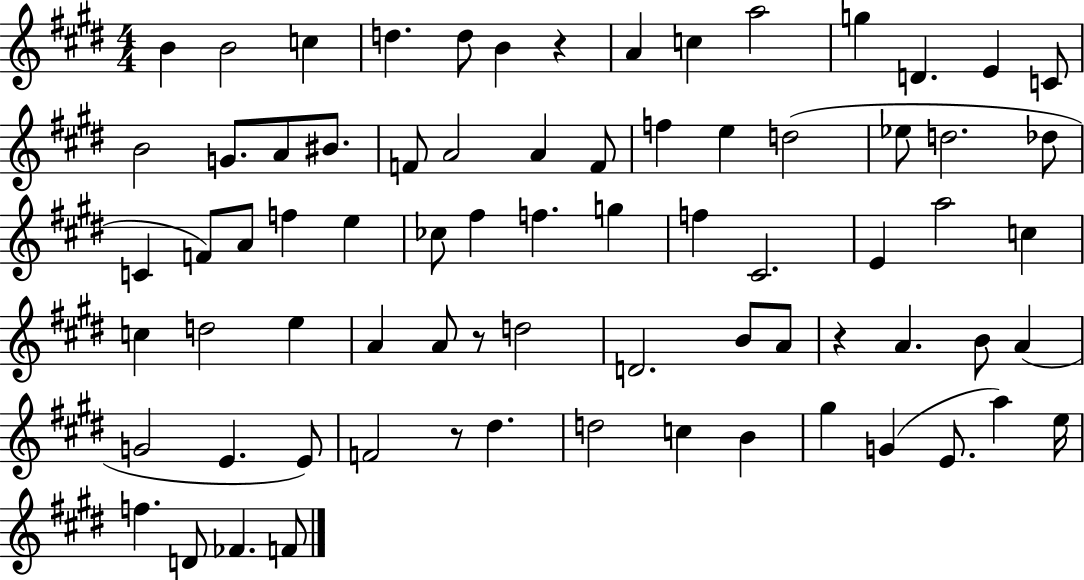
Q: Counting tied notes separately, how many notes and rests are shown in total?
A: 74